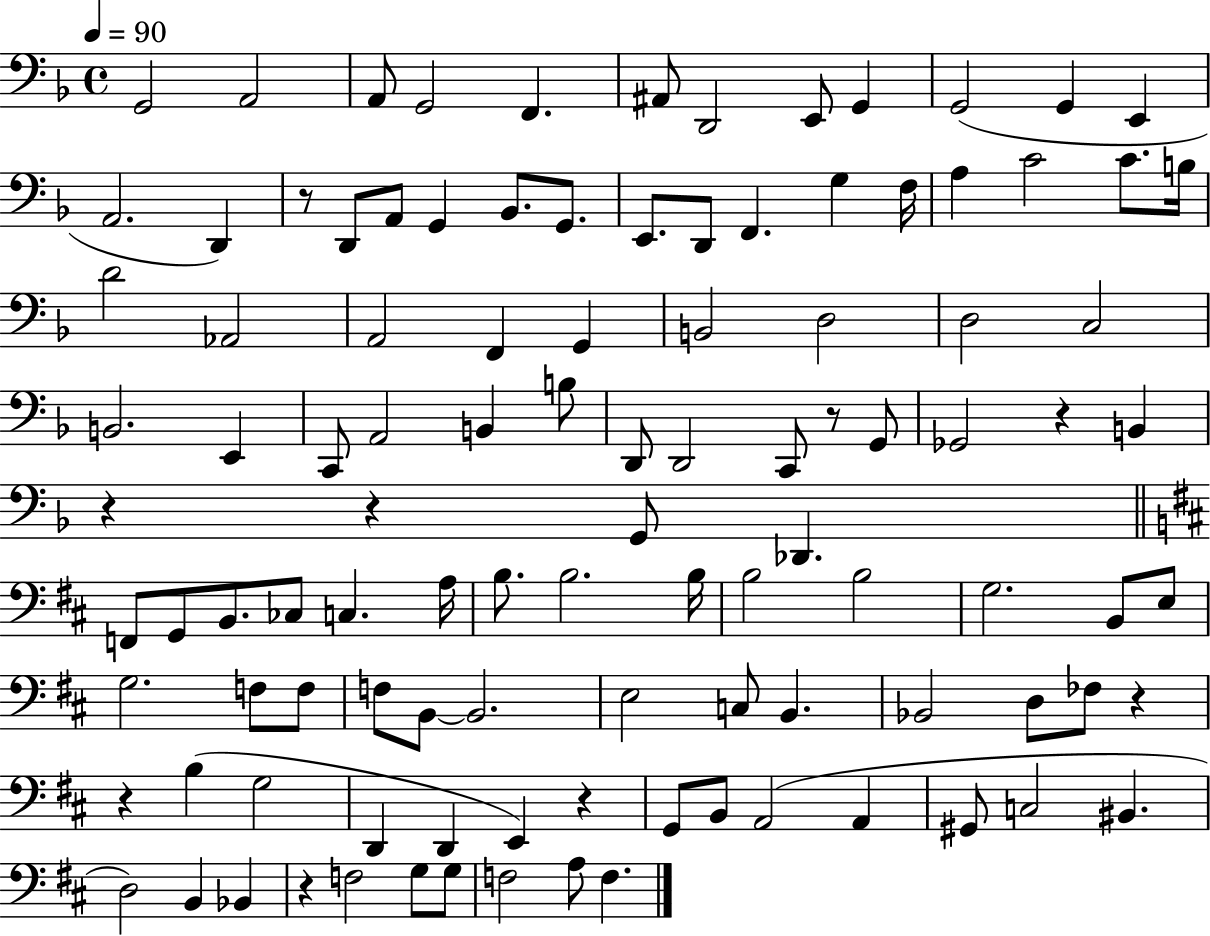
X:1
T:
M:C
L:1/8
Q:1/4=90
K:F clef=bass
G,,4 A,,4 | A,, G,,4 F,,3 | ^A,, D,,4 E,, G,,2 | (G,,4 G,,2 E,,2 |
A,,6 D,,2) | z D,, A,, G,,2 B,,3/2 G,,3/2 | E,,3/2 D,, F,,3 G,2 F,/2 | A,2 C4 C3/2 =B,/2 |
D4 _A,,4 | A,,4 F,,2 G,,2 | =B,,4 D,4 | D,4 C,4 |
=B,,6 E,,2 | C,, A,,4 =B,,2 =B, | D,, D,,4 C,, z G,, | _G,,4 z2 =B,,2 |
z2 z2 G,, _D,,3 ||
K:D clef=bass
=F,, G,, B,,3/2 _C, =C,3 A,/2 | B,3/2 B,6 B,/2 | B,4 B,4 | G,6 B,, E, |
G,6 =F, =F, | =F, B,,- B,,6 | E,4 =C, B,,3 | _B,,4 D, _F, z2 |
z2 (B,2 G,4 | D,,2 D,,2 E,,2) z2 | G,, B,, (A,,4 A,,2 | ^G,, =C,4 ^B,,3 |
D,4) B,,2 _B,,2 | z2 =F,4 G, G, | =F,4 A, =F,3 |]